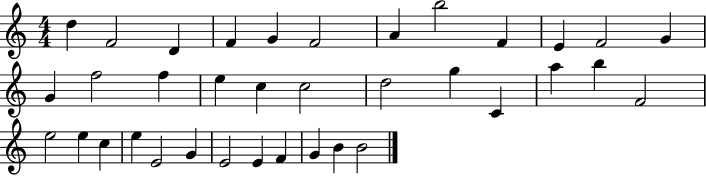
{
  \clef treble
  \numericTimeSignature
  \time 4/4
  \key c \major
  d''4 f'2 d'4 | f'4 g'4 f'2 | a'4 b''2 f'4 | e'4 f'2 g'4 | \break g'4 f''2 f''4 | e''4 c''4 c''2 | d''2 g''4 c'4 | a''4 b''4 f'2 | \break e''2 e''4 c''4 | e''4 e'2 g'4 | e'2 e'4 f'4 | g'4 b'4 b'2 | \break \bar "|."
}